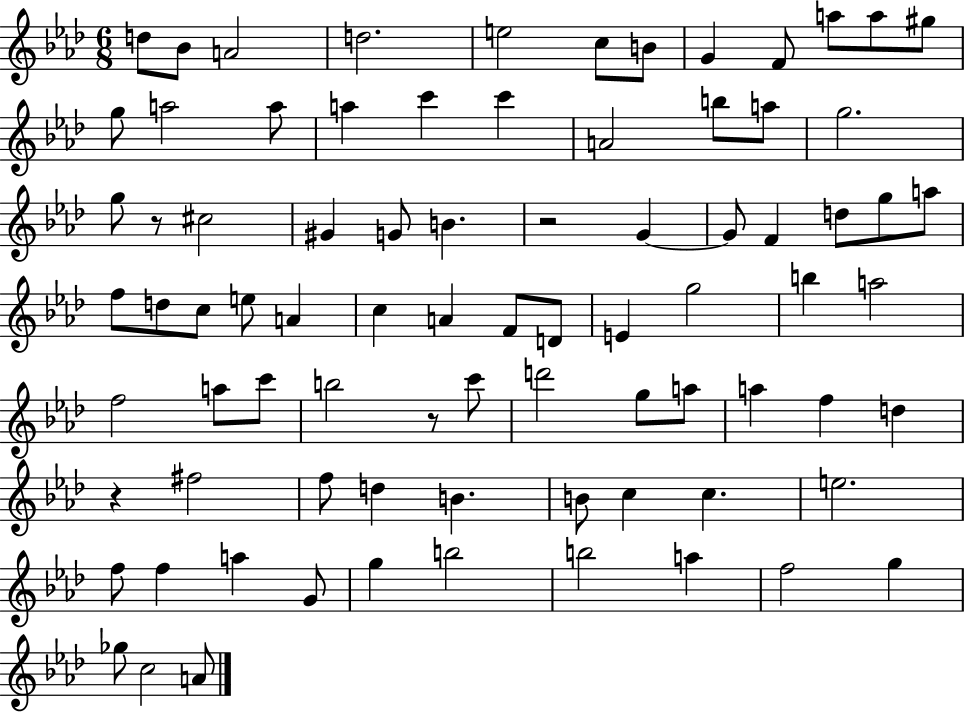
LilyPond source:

{
  \clef treble
  \numericTimeSignature
  \time 6/8
  \key aes \major
  d''8 bes'8 a'2 | d''2. | e''2 c''8 b'8 | g'4 f'8 a''8 a''8 gis''8 | \break g''8 a''2 a''8 | a''4 c'''4 c'''4 | a'2 b''8 a''8 | g''2. | \break g''8 r8 cis''2 | gis'4 g'8 b'4. | r2 g'4~ | g'8 f'4 d''8 g''8 a''8 | \break f''8 d''8 c''8 e''8 a'4 | c''4 a'4 f'8 d'8 | e'4 g''2 | b''4 a''2 | \break f''2 a''8 c'''8 | b''2 r8 c'''8 | d'''2 g''8 a''8 | a''4 f''4 d''4 | \break r4 fis''2 | f''8 d''4 b'4. | b'8 c''4 c''4. | e''2. | \break f''8 f''4 a''4 g'8 | g''4 b''2 | b''2 a''4 | f''2 g''4 | \break ges''8 c''2 a'8 | \bar "|."
}